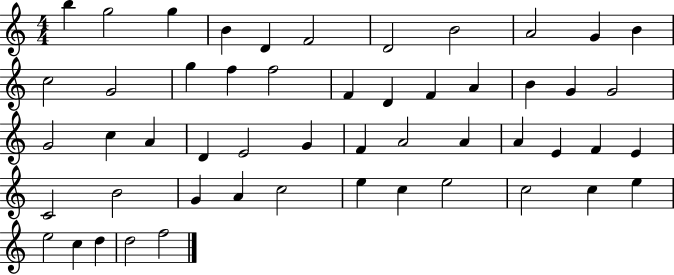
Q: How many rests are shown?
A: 0